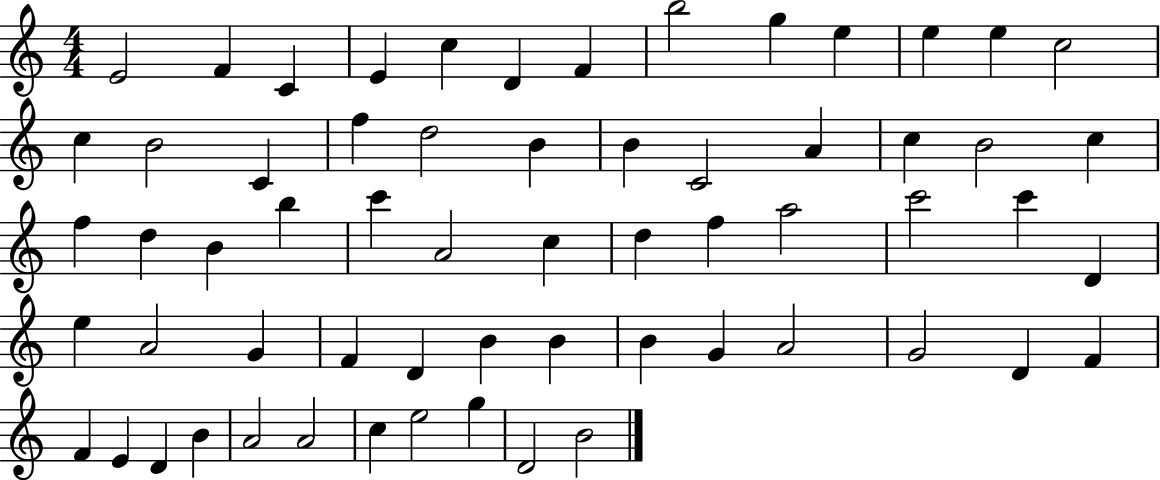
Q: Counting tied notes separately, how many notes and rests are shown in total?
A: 62